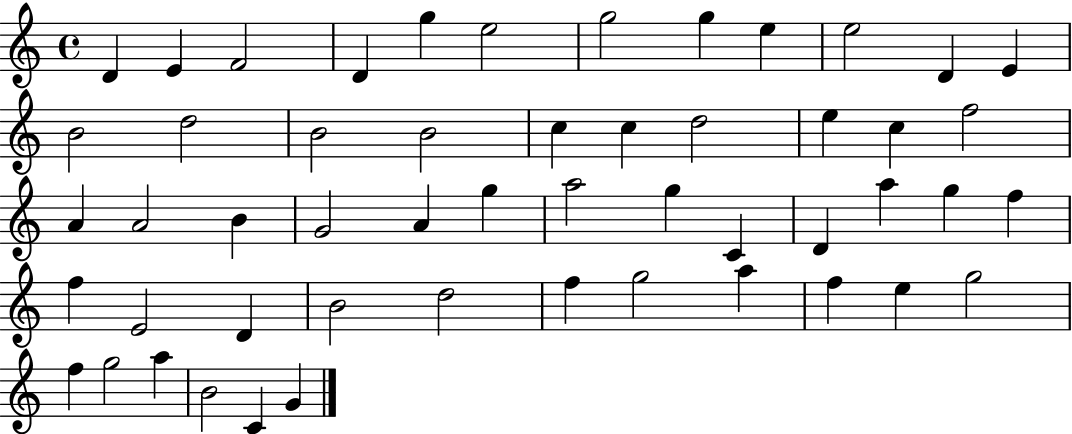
D4/q E4/q F4/h D4/q G5/q E5/h G5/h G5/q E5/q E5/h D4/q E4/q B4/h D5/h B4/h B4/h C5/q C5/q D5/h E5/q C5/q F5/h A4/q A4/h B4/q G4/h A4/q G5/q A5/h G5/q C4/q D4/q A5/q G5/q F5/q F5/q E4/h D4/q B4/h D5/h F5/q G5/h A5/q F5/q E5/q G5/h F5/q G5/h A5/q B4/h C4/q G4/q